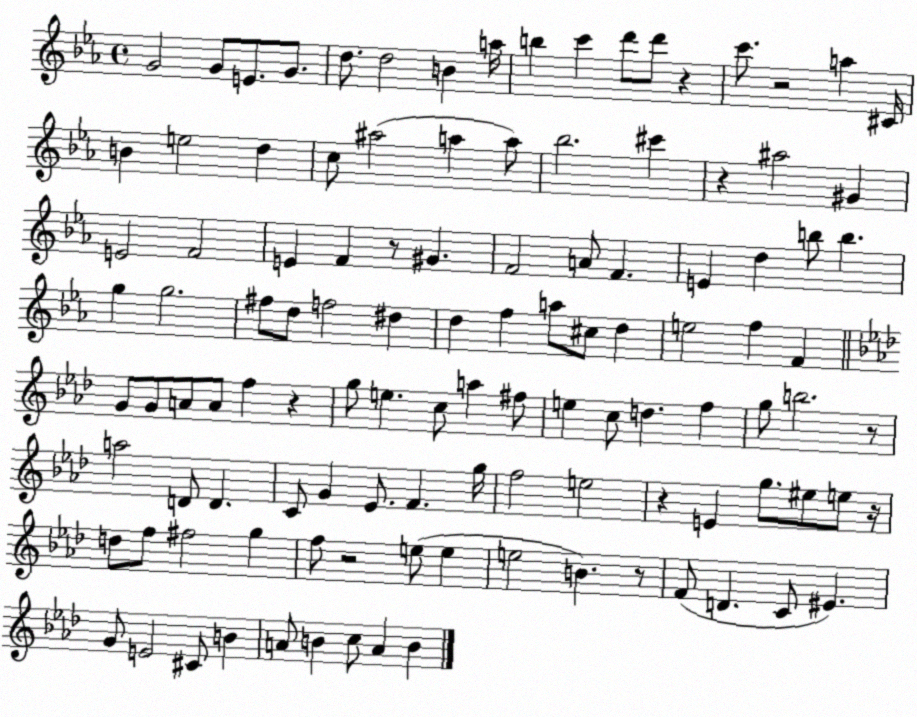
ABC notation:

X:1
T:
M:C
L:1/8
K:Eb
G4 G =E3/2 G3/2 | d3/2 d4 =B2 =a/2 | =b2 c'2 d' d' z2 | c'3/2 z4 =a2 ^C/2 |
=B2 =e4 d2 | c (^a4 =a2 =a) | b6 ^c'2 | z2 ^a4 ^G2 |
=E4 F4 | =E2 F2 z ^G3 | F4 =A F3 | =E2 d2 =b =b3 |
g2 g6 | ^f d =f4 ^d2 | d2 f2 =a ^c d2 | =e4 f2 F2 ||
K:Fm
G G =A =A f2 z2 | g =e3 c =a2 ^f | =e2 c =d3 f2 | g =b6 z |
=a4 =D =D3 | C G2 E3/2 F3 g/2 | f4 =e4 | z2 =E2 g3/2 ^e =e z/2 |
=d f ^f4 g2 | f z4 (=e =e2 | =e4 =B3) z | (F =D3 C ^E3) |
G =E4 ^C =B2 | =A =B2 c =A2 =B2 |]